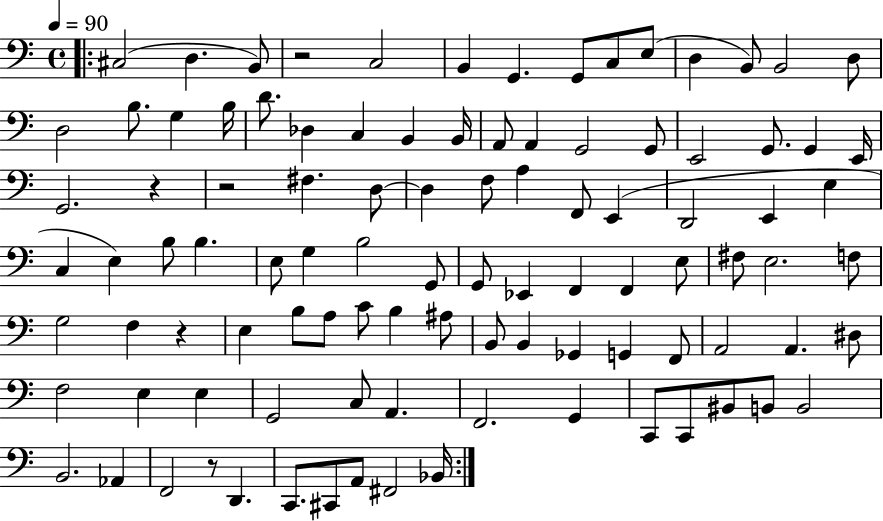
{
  \clef bass
  \time 4/4
  \defaultTimeSignature
  \key c \major
  \tempo 4 = 90
  \repeat volta 2 { \bar ".|:" cis2( d4. b,8) | r2 c2 | b,4 g,4. g,8 c8 e8( | d4 b,8) b,2 d8 | \break d2 b8. g4 b16 | d'8. des4 c4 b,4 b,16 | a,8 a,4 g,2 g,8 | e,2 g,8. g,4 e,16 | \break g,2. r4 | r2 fis4. d8~ | d4 f8 a4 f,8 e,4( | d,2 e,4 e4 | \break c4 e4) b8 b4. | e8 g4 b2 g,8 | g,8 ees,4 f,4 f,4 e8 | fis8 e2. f8 | \break g2 f4 r4 | e4 b8 a8 c'8 b4 ais8 | b,8 b,4 ges,4 g,4 f,8 | a,2 a,4. dis8 | \break f2 e4 e4 | g,2 c8 a,4. | f,2. g,4 | c,8 c,8 bis,8 b,8 b,2 | \break b,2. aes,4 | f,2 r8 d,4. | c,8. cis,8 a,8 fis,2 bes,16 | }
}